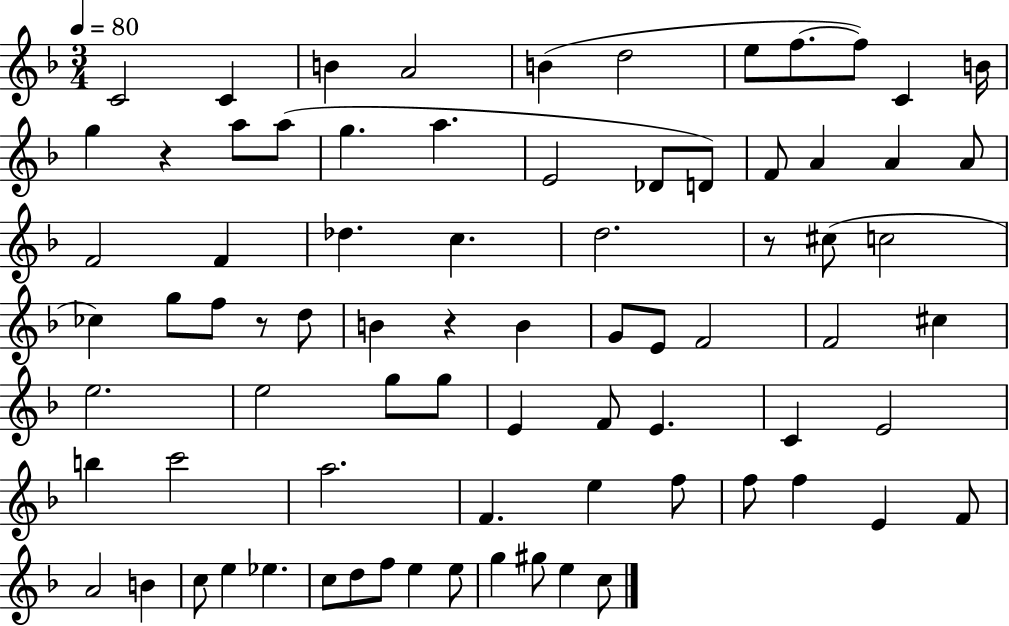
C4/h C4/q B4/q A4/h B4/q D5/h E5/e F5/e. F5/e C4/q B4/s G5/q R/q A5/e A5/e G5/q. A5/q. E4/h Db4/e D4/e F4/e A4/q A4/q A4/e F4/h F4/q Db5/q. C5/q. D5/h. R/e C#5/e C5/h Cb5/q G5/e F5/e R/e D5/e B4/q R/q B4/q G4/e E4/e F4/h F4/h C#5/q E5/h. E5/h G5/e G5/e E4/q F4/e E4/q. C4/q E4/h B5/q C6/h A5/h. F4/q. E5/q F5/e F5/e F5/q E4/q F4/e A4/h B4/q C5/e E5/q Eb5/q. C5/e D5/e F5/e E5/q E5/e G5/q G#5/e E5/q C5/e